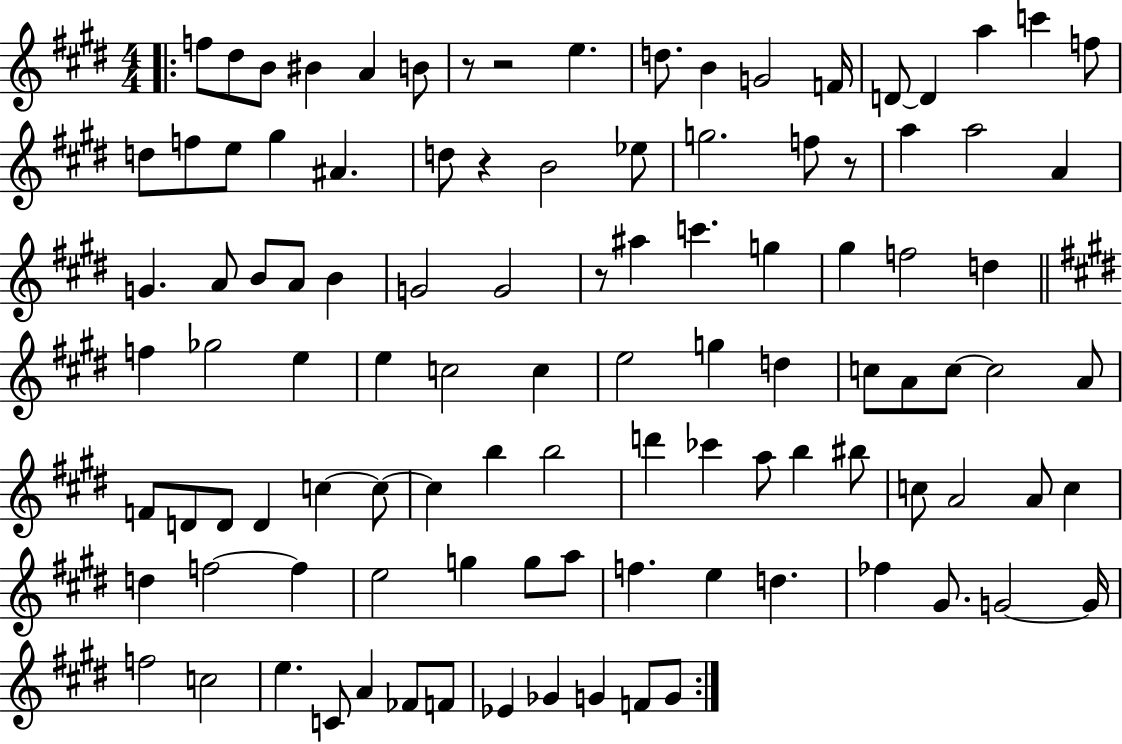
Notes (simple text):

F5/e D#5/e B4/e B#4/q A4/q B4/e R/e R/h E5/q. D5/e. B4/q G4/h F4/s D4/e D4/q A5/q C6/q F5/e D5/e F5/e E5/e G#5/q A#4/q. D5/e R/q B4/h Eb5/e G5/h. F5/e R/e A5/q A5/h A4/q G4/q. A4/e B4/e A4/e B4/q G4/h G4/h R/e A#5/q C6/q. G5/q G#5/q F5/h D5/q F5/q Gb5/h E5/q E5/q C5/h C5/q E5/h G5/q D5/q C5/e A4/e C5/e C5/h A4/e F4/e D4/e D4/e D4/q C5/q C5/e C5/q B5/q B5/h D6/q Cb6/q A5/e B5/q B#5/e C5/e A4/h A4/e C5/q D5/q F5/h F5/q E5/h G5/q G5/e A5/e F5/q. E5/q D5/q. Fb5/q G#4/e. G4/h G4/s F5/h C5/h E5/q. C4/e A4/q Fb4/e F4/e Eb4/q Gb4/q G4/q F4/e G4/e